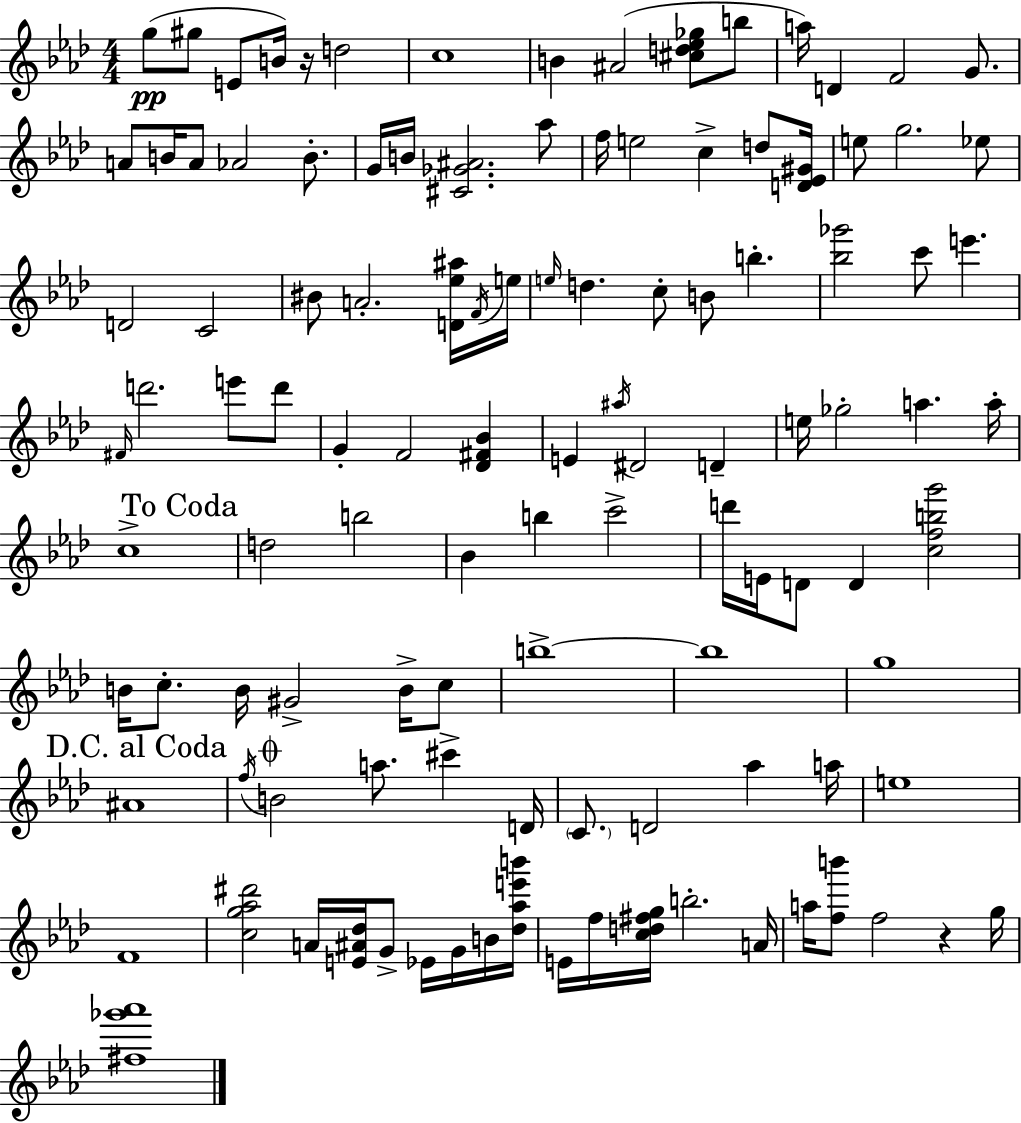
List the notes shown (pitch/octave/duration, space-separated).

G5/e G#5/e E4/e B4/s R/s D5/h C5/w B4/q A#4/h [C#5,D5,Eb5,Gb5]/e B5/e A5/s D4/q F4/h G4/e. A4/e B4/s A4/e Ab4/h B4/e. G4/s B4/s [C#4,Gb4,A#4]/h. Ab5/e F5/s E5/h C5/q D5/e [D4,Eb4,G#4]/s E5/e G5/h. Eb5/e D4/h C4/h B#4/e A4/h. [D4,Eb5,A#5]/s {F4/s} E5/s {E5/s} D5/q. C5/e B4/e B5/q. [Bb5,Gb6]/h C6/e E6/q. {F#4/s} D6/h. E6/e D6/e G4/q F4/h [Db4,F#4,Bb4]/q E4/q {A#5/s} D#4/h D4/q E5/s Gb5/h A5/q. A5/s C5/w D5/h B5/h Bb4/q B5/q C6/h D6/s E4/s D4/e D4/q [C5,F5,B5,G6]/h B4/s C5/e. B4/s G#4/h B4/s C5/e B5/w B5/w G5/w A#4/w {F5/s} B4/h A5/e. C#6/q D4/s C4/e. D4/h Ab5/q A5/s E5/w F4/w [C5,G5,Ab5,D#6]/h A4/s [E4,A#4,Db5]/s G4/e Eb4/s G4/s B4/s [Db5,Ab5,E6,B6]/s E4/s F5/s [C5,D5,F#5,G5]/s B5/h. A4/s A5/s [F5,B6]/e F5/h R/q G5/s [F#5,Gb6,Ab6]/w